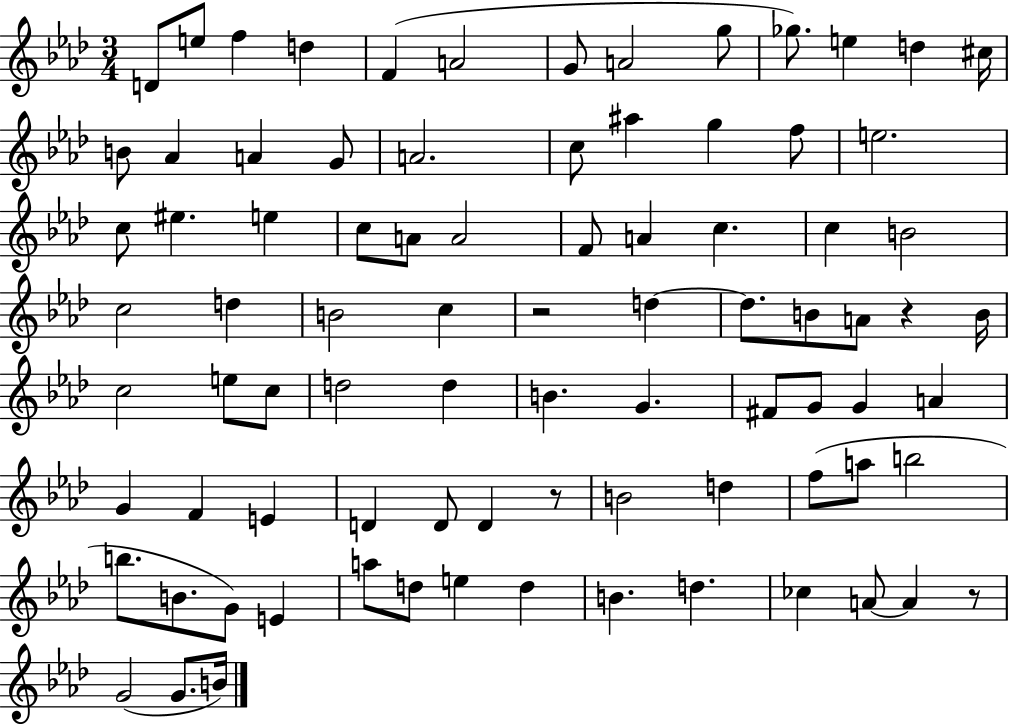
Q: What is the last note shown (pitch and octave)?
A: B4